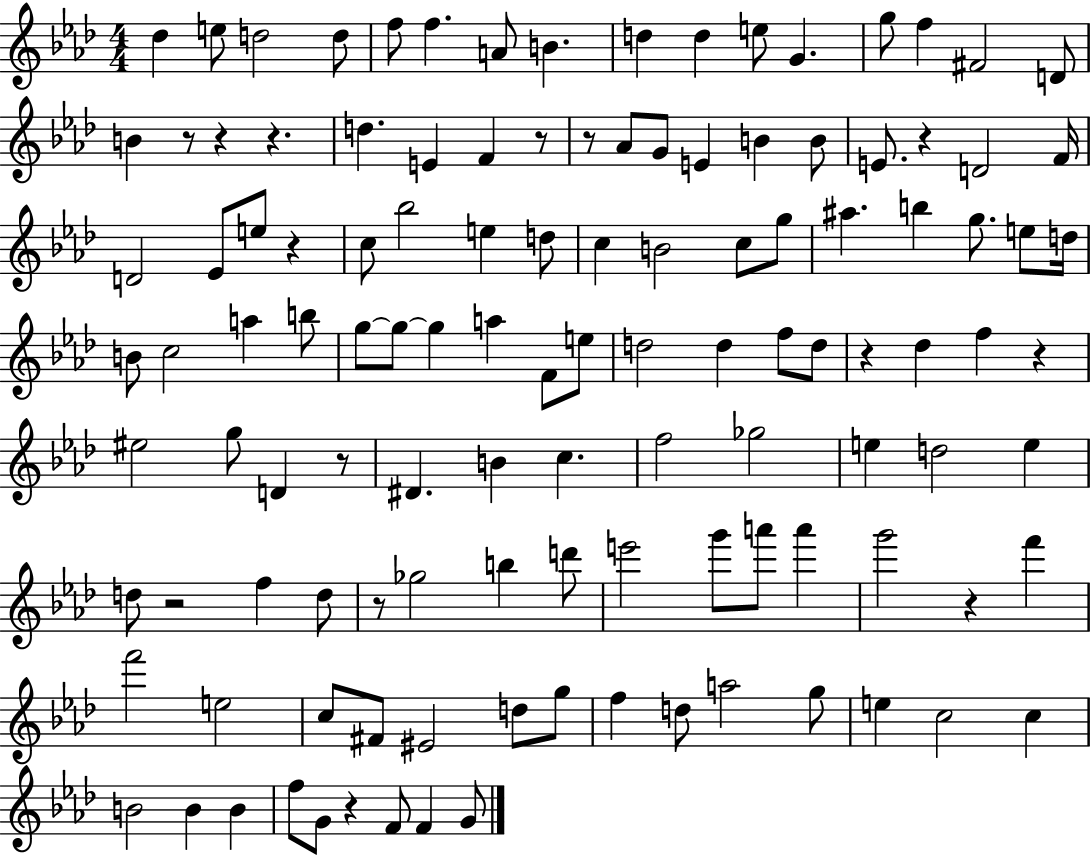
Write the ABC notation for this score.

X:1
T:
M:4/4
L:1/8
K:Ab
d2 =e =d4 =d | f f3 =A =B3 | =d2 =d2 =e G3 | g f2 ^F4 =D |
=B2 z z2 z3 | =d3 =E2 F2 z | z A G =E2 =B2 =B | =E3/2 z2 =D4 F/2 |
=D4 E =e z2 | c b4 =e2 =d | c2 =B4 c g | ^a3 =b2 g3/2 =e =d/2 |
=B c4 =a2 =b | g- g- g2 =a2 F =e | =d4 =d2 f =d | z2 d2 f2 z2 |
^e4 g =D2 z | ^D3 =B2 c3 | f4 _g4 | =e2 =d4 =e2 |
=d z4 f2 =d | z _g4 =b2 =d' | =e'4 g' =a' =a'2 | g'4 z2 f'2 |
f'4 =e4 | c ^F ^E4 =d g | f2 =d =a4 g | =e2 c4 c2 |
=B4 =B2 =B2 | f G z2 F F2 G |]